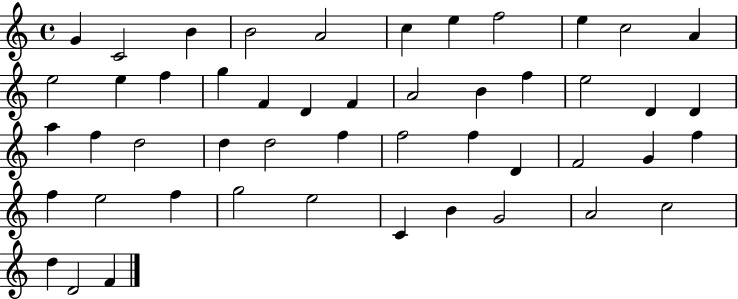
{
  \clef treble
  \time 4/4
  \defaultTimeSignature
  \key c \major
  g'4 c'2 b'4 | b'2 a'2 | c''4 e''4 f''2 | e''4 c''2 a'4 | \break e''2 e''4 f''4 | g''4 f'4 d'4 f'4 | a'2 b'4 f''4 | e''2 d'4 d'4 | \break a''4 f''4 d''2 | d''4 d''2 f''4 | f''2 f''4 d'4 | f'2 g'4 f''4 | \break f''4 e''2 f''4 | g''2 e''2 | c'4 b'4 g'2 | a'2 c''2 | \break d''4 d'2 f'4 | \bar "|."
}